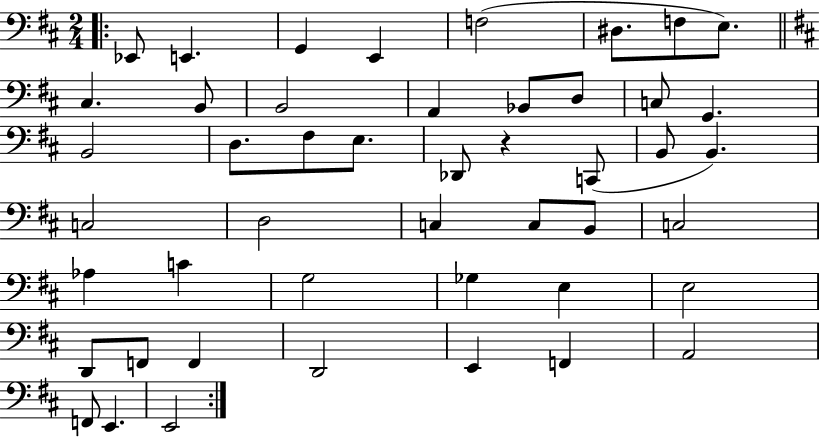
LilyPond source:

{
  \clef bass
  \numericTimeSignature
  \time 2/4
  \key d \major
  \repeat volta 2 { \bar ".|:" ees,8 e,4. | g,4 e,4 | f2( | dis8. f8 e8.) | \break \bar "||" \break \key d \major cis4. b,8 | b,2 | a,4 bes,8 d8 | c8 g,4. | \break b,2 | d8. fis8 e8. | des,8 r4 c,8( | b,8 b,4.) | \break c2 | d2 | c4 c8 b,8 | c2 | \break aes4 c'4 | g2 | ges4 e4 | e2 | \break d,8 f,8 f,4 | d,2 | e,4 f,4 | a,2 | \break f,8 e,4. | e,2 | }
}